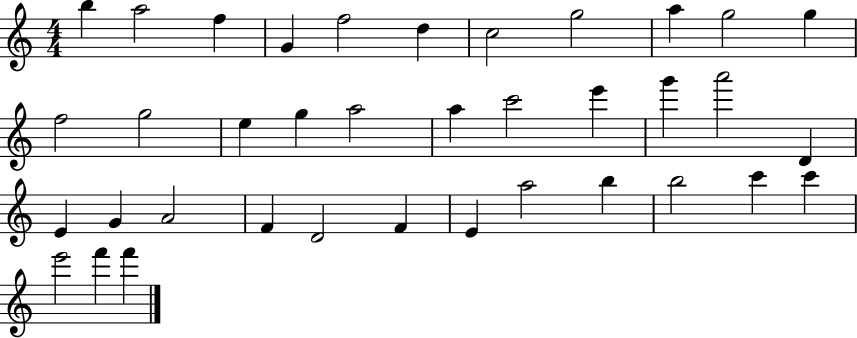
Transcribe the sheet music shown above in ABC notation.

X:1
T:
M:4/4
L:1/8
K:C
b2 a4 f2 | G2 f4 d2 | c4 g4 | a2 g4 g2 |
f4 g4 | e2 g2 a4 | a2 c'4 e'2 | g'2 a'4 D2 |
E2 G2 A4 | F2 D4 F2 | E2 a4 b2 | b4 c'2 c'2 |
e'4 f'2 f'2 |]